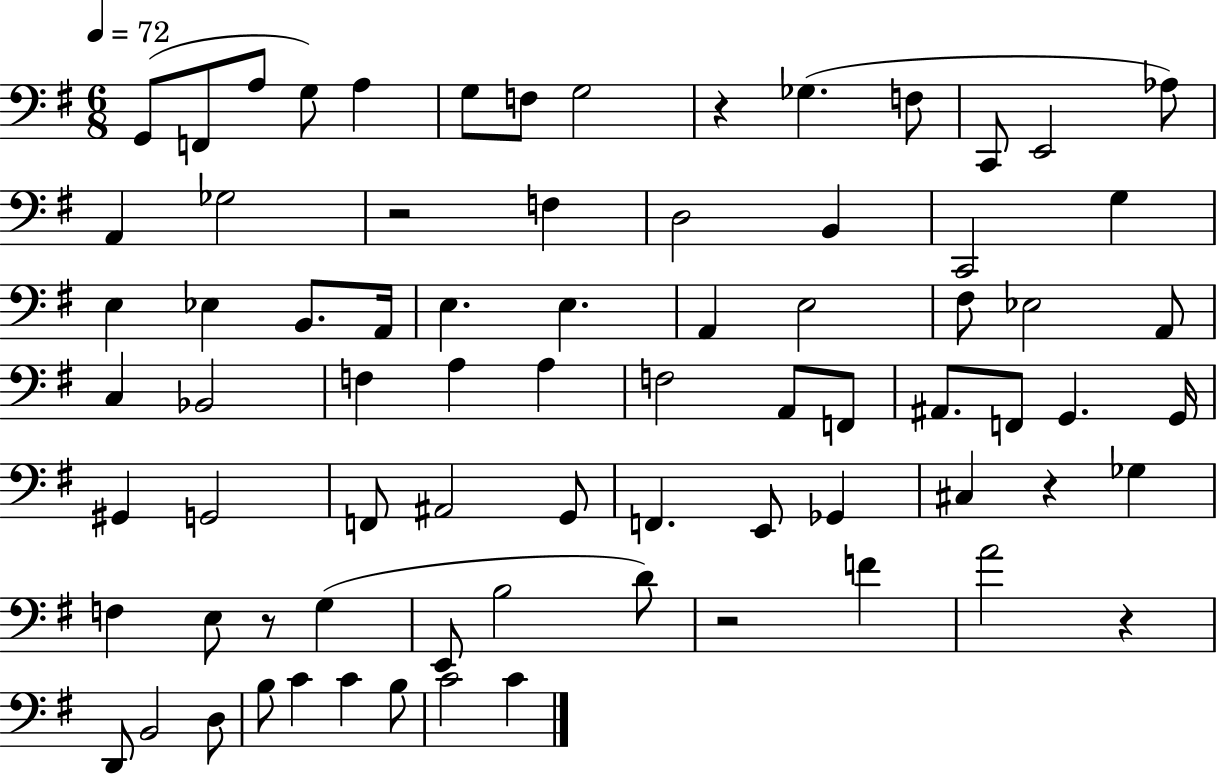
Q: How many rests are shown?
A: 6